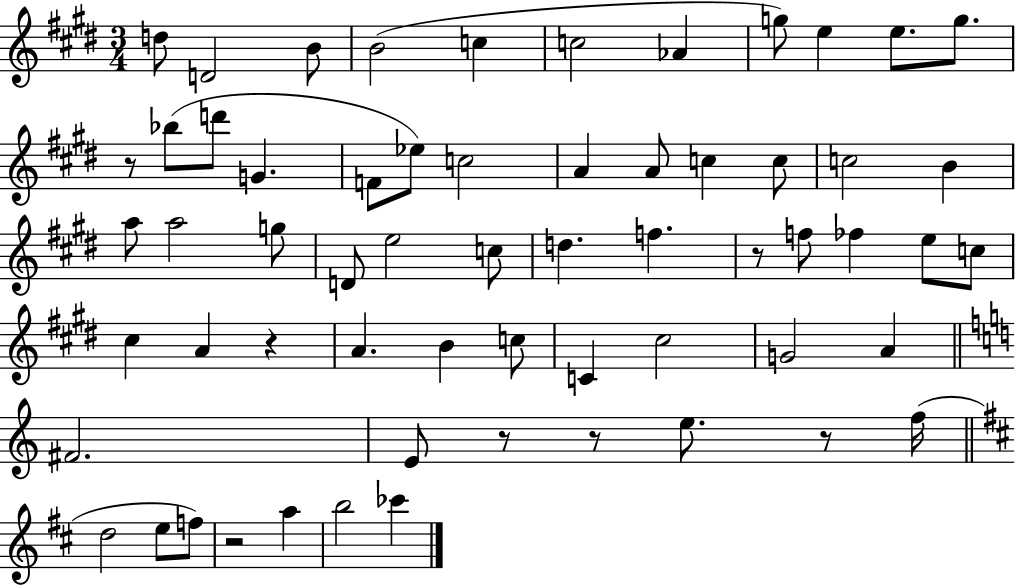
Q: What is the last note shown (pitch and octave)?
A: Cb6